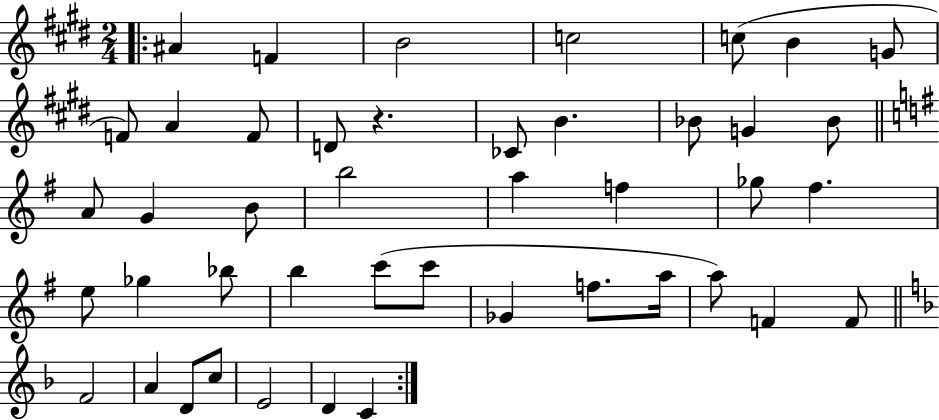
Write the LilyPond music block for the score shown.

{
  \clef treble
  \numericTimeSignature
  \time 2/4
  \key e \major
  \repeat volta 2 { \bar ".|:" ais'4 f'4 | b'2 | c''2 | c''8( b'4 g'8 | \break f'8) a'4 f'8 | d'8 r4. | ces'8 b'4. | bes'8 g'4 bes'8 | \break \bar "||" \break \key e \minor a'8 g'4 b'8 | b''2 | a''4 f''4 | ges''8 fis''4. | \break e''8 ges''4 bes''8 | b''4 c'''8( c'''8 | ges'4 f''8. a''16 | a''8) f'4 f'8 | \break \bar "||" \break \key f \major f'2 | a'4 d'8 c''8 | e'2 | d'4 c'4 | \break }
}